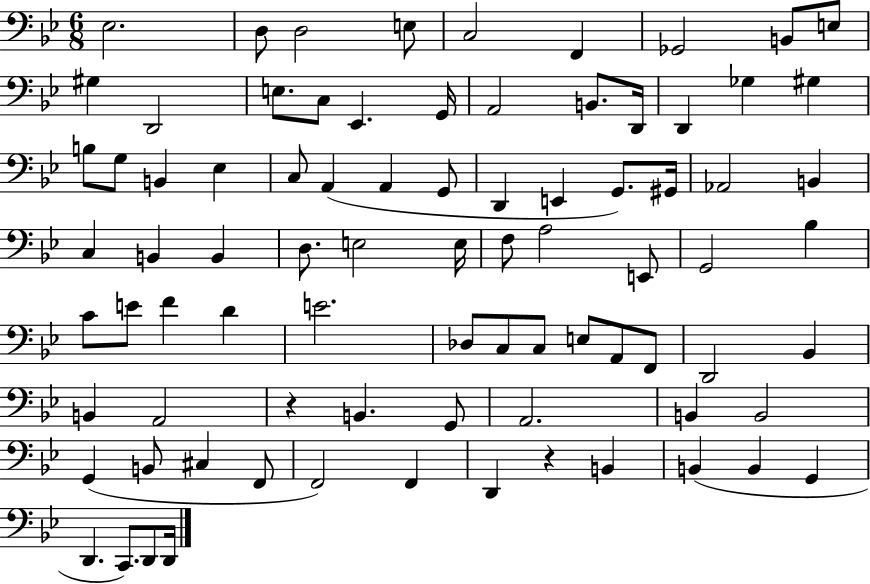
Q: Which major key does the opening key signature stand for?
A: Bb major